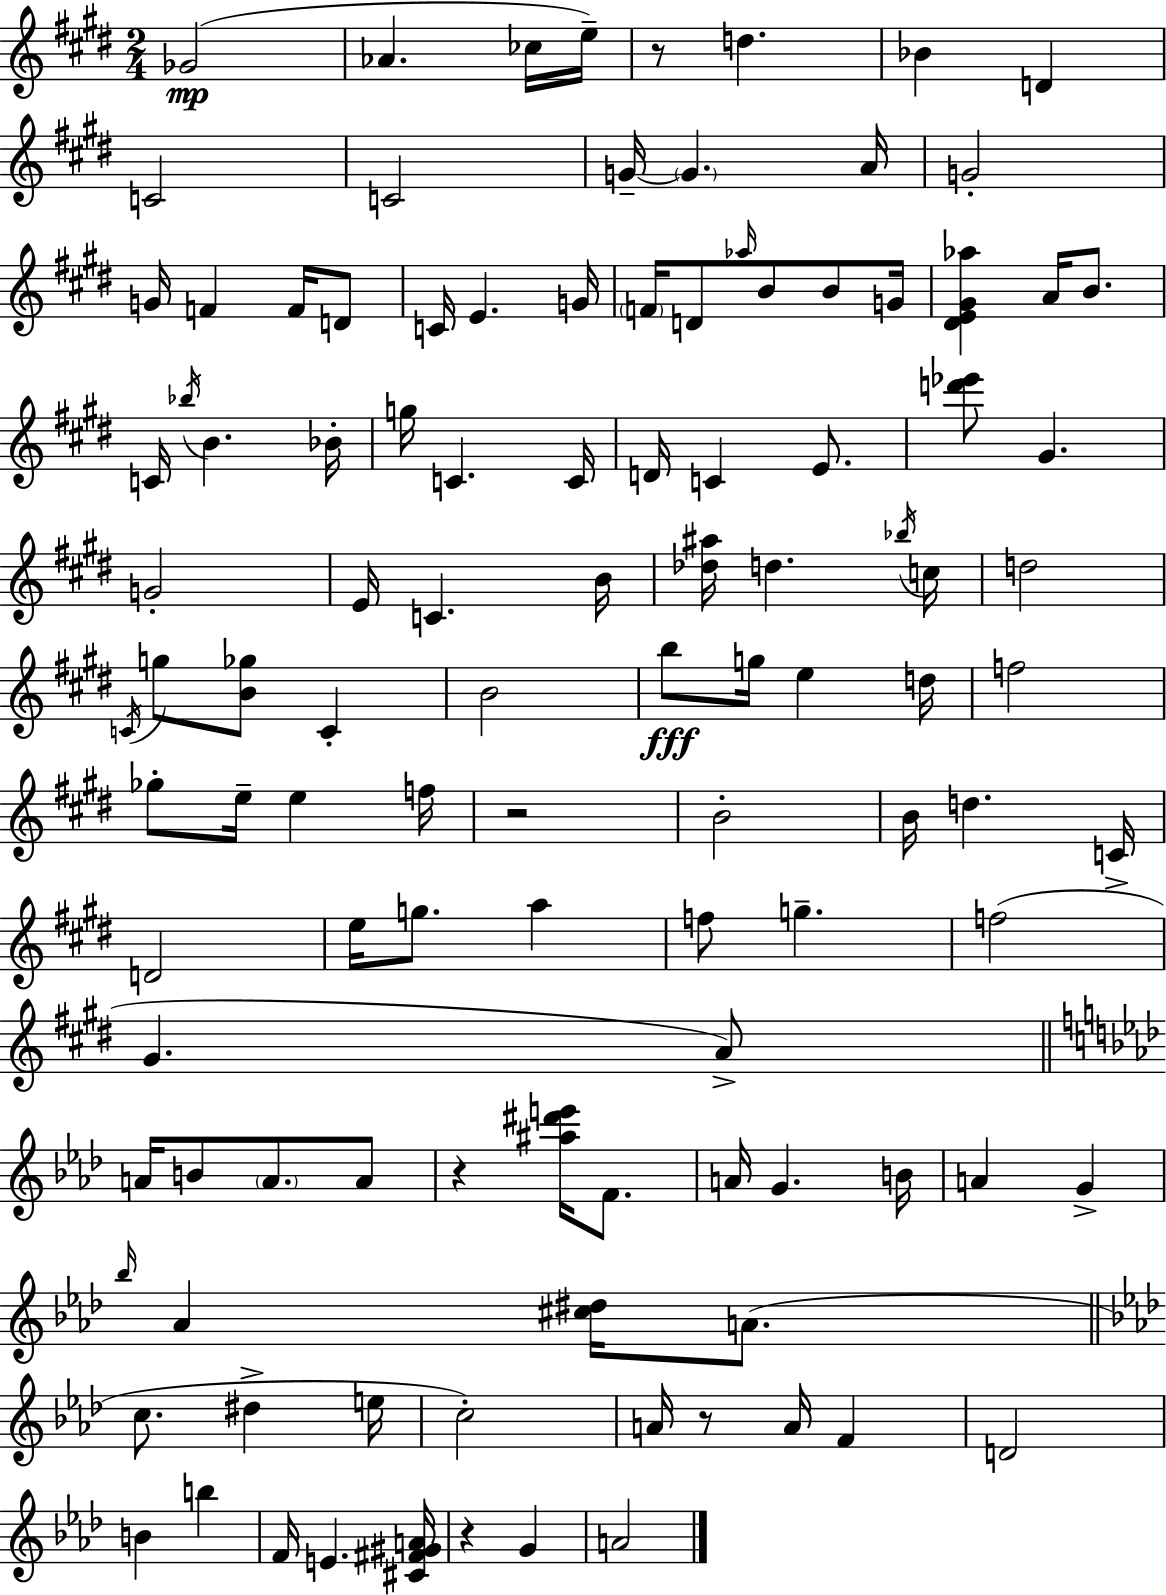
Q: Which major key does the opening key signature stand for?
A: E major